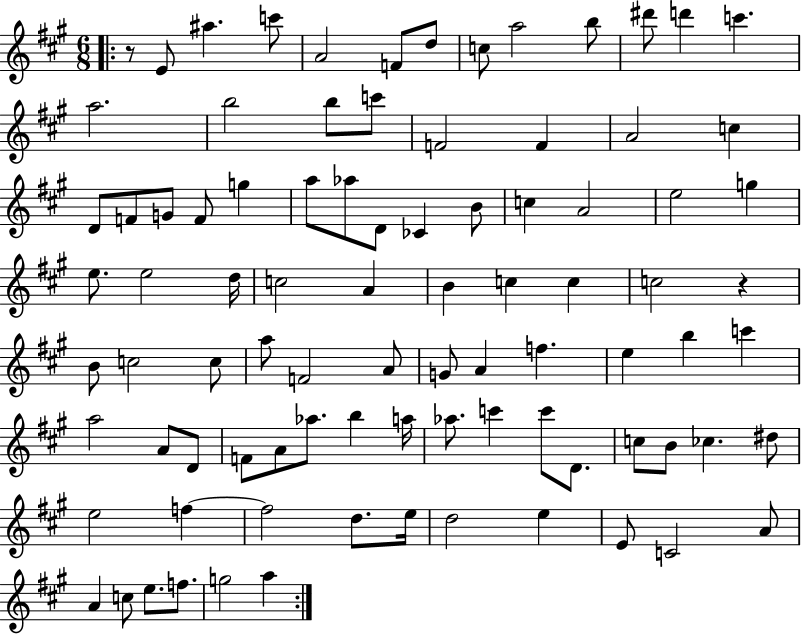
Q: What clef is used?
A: treble